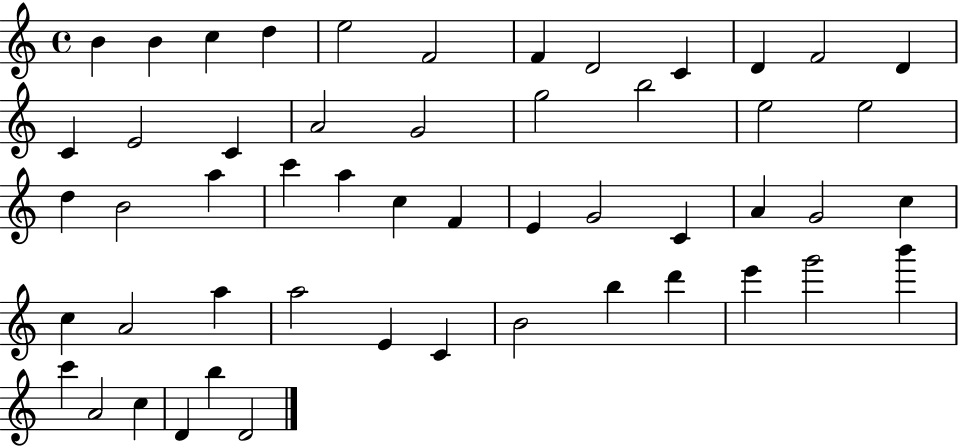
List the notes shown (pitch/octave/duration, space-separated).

B4/q B4/q C5/q D5/q E5/h F4/h F4/q D4/h C4/q D4/q F4/h D4/q C4/q E4/h C4/q A4/h G4/h G5/h B5/h E5/h E5/h D5/q B4/h A5/q C6/q A5/q C5/q F4/q E4/q G4/h C4/q A4/q G4/h C5/q C5/q A4/h A5/q A5/h E4/q C4/q B4/h B5/q D6/q E6/q G6/h B6/q C6/q A4/h C5/q D4/q B5/q D4/h